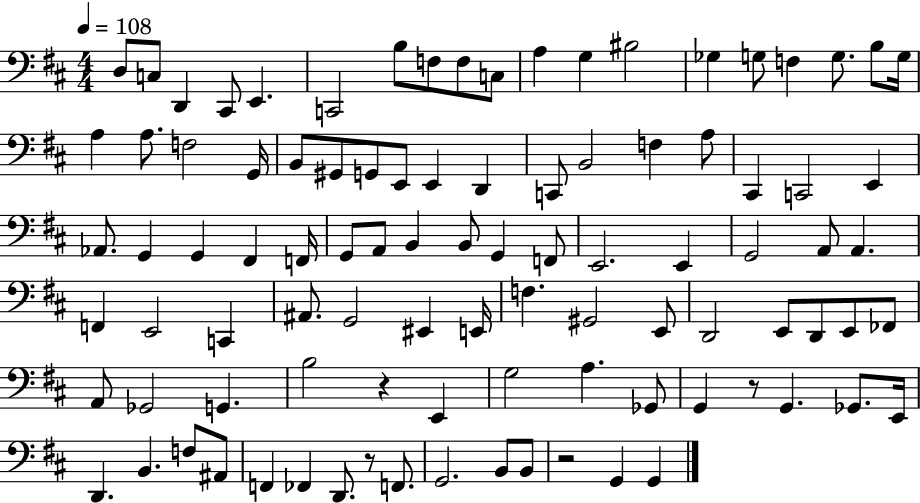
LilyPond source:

{
  \clef bass
  \numericTimeSignature
  \time 4/4
  \key d \major
  \tempo 4 = 108
  d8 c8 d,4 cis,8 e,4. | c,2 b8 f8 f8 c8 | a4 g4 bis2 | ges4 g8 f4 g8. b8 g16 | \break a4 a8. f2 g,16 | b,8 gis,8 g,8 e,8 e,4 d,4 | c,8 b,2 f4 a8 | cis,4 c,2 e,4 | \break aes,8. g,4 g,4 fis,4 f,16 | g,8 a,8 b,4 b,8 g,4 f,8 | e,2. e,4 | g,2 a,8 a,4. | \break f,4 e,2 c,4 | ais,8. g,2 eis,4 e,16 | f4. gis,2 e,8 | d,2 e,8 d,8 e,8 fes,8 | \break a,8 ges,2 g,4. | b2 r4 e,4 | g2 a4. ges,8 | g,4 r8 g,4. ges,8. e,16 | \break d,4. b,4. f8 ais,8 | f,4 fes,4 d,8. r8 f,8. | g,2. b,8 b,8 | r2 g,4 g,4 | \break \bar "|."
}